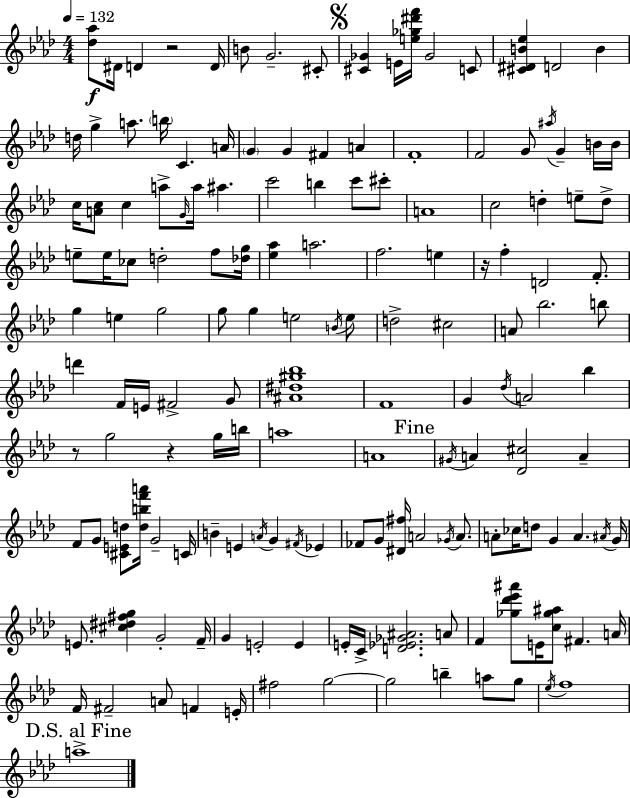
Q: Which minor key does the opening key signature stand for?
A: F minor